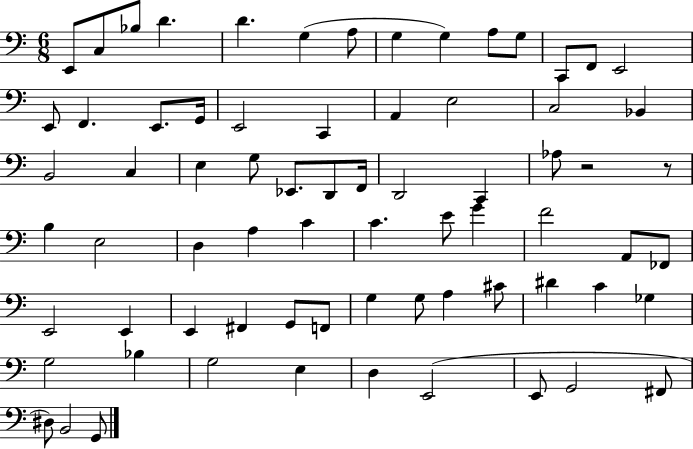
X:1
T:
M:6/8
L:1/8
K:C clef=bass
E,, C, _B, D3 | D3 (G,2 A, | G,2 G,2) A, G, | C,, F,, E,,4 |
E,, F,,3 E,,3/2 G,,/2 | E,,4 C,,2 | A,,2 E,4 | C,4 _B,,2 |
B,,4 C,2 | E,2 G, _E,,3/2 D,, F,,/2 | D,,4 C,,2 | _A, z4 z |
B,2 E,4 | D,2 A,2 C2 | C3 E G2 | F4 A,, _F,, |
E,,4 E,,2 | E,,2 ^F,,2 G,, =F,, | G,2 G, A,2 ^C | ^D2 C2 _G,2 |
G,4 _B,2 | G,4 E,2 | D,2 (E,,4 | E,, G,,4 ^F,, |
^D,) B,,4 G,, |]